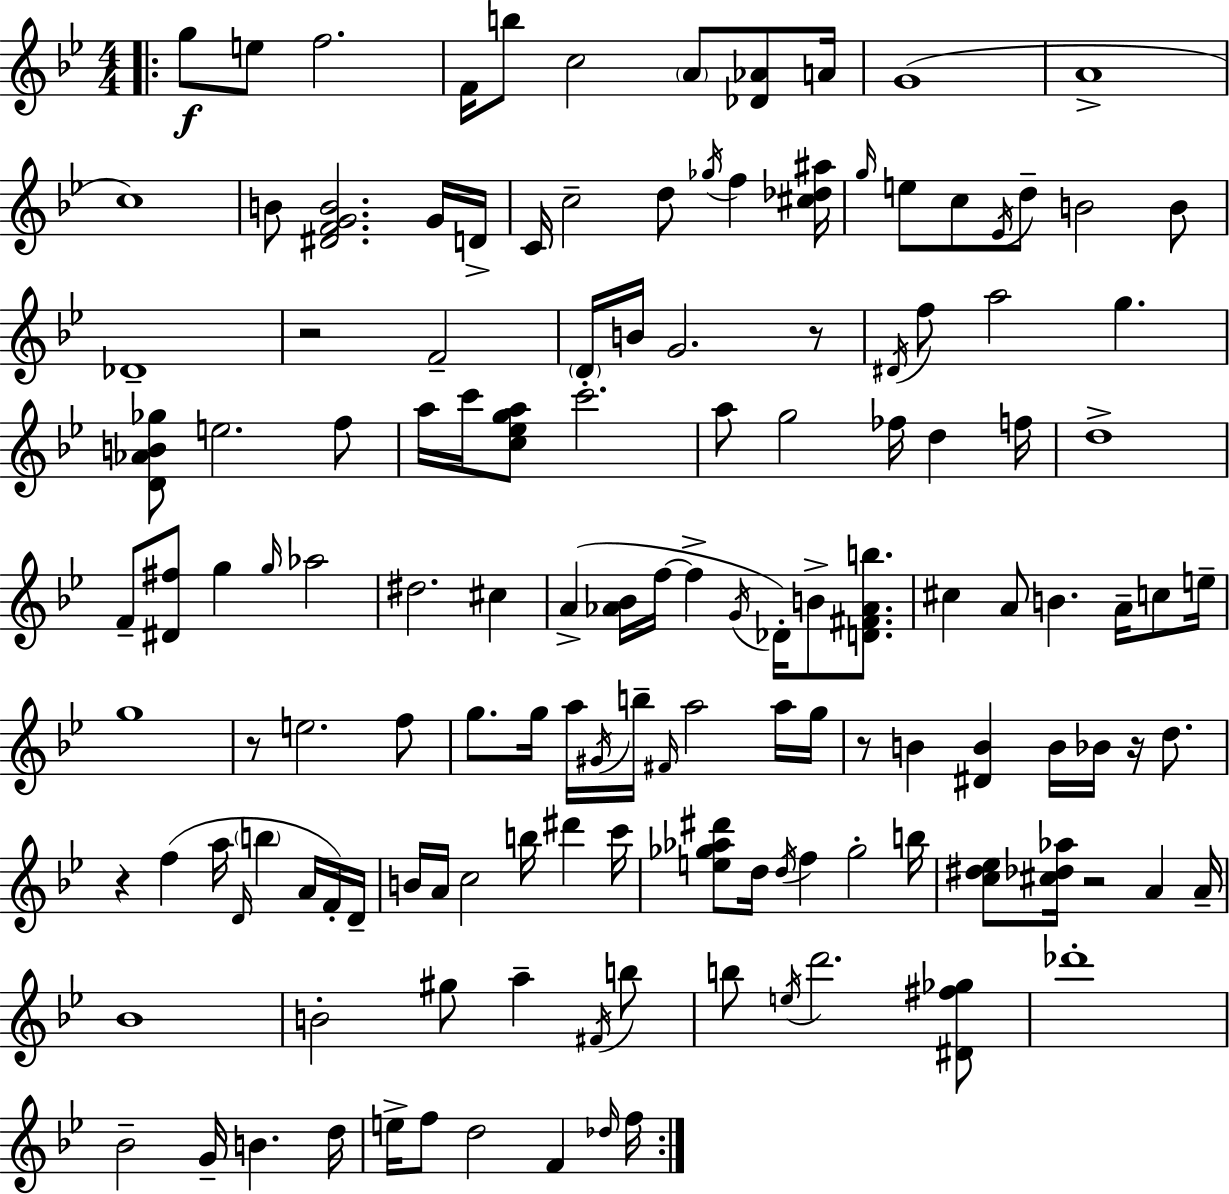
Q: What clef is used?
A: treble